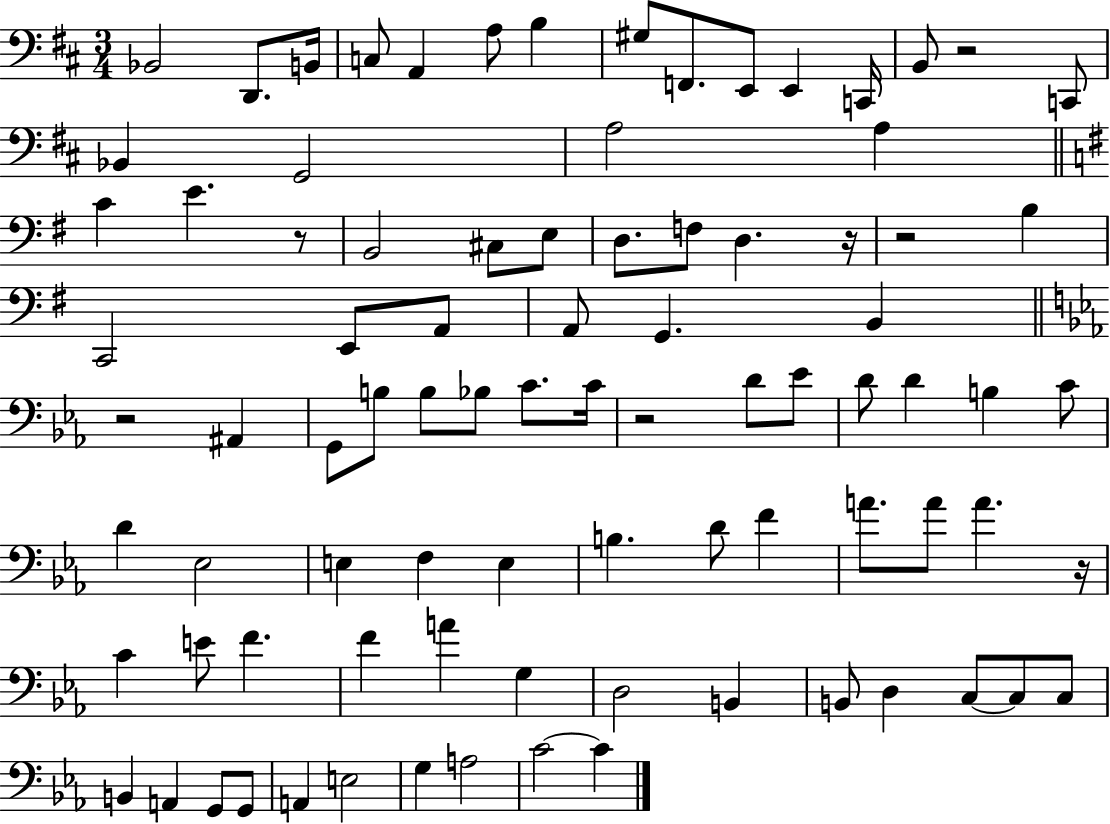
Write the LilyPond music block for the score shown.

{
  \clef bass
  \numericTimeSignature
  \time 3/4
  \key d \major
  bes,2 d,8. b,16 | c8 a,4 a8 b4 | gis8 f,8. e,8 e,4 c,16 | b,8 r2 c,8 | \break bes,4 g,2 | a2 a4 | \bar "||" \break \key g \major c'4 e'4. r8 | b,2 cis8 e8 | d8. f8 d4. r16 | r2 b4 | \break c,2 e,8 a,8 | a,8 g,4. b,4 | \bar "||" \break \key c \minor r2 ais,4 | g,8 b8 b8 bes8 c'8. c'16 | r2 d'8 ees'8 | d'8 d'4 b4 c'8 | \break d'4 ees2 | e4 f4 e4 | b4. d'8 f'4 | a'8. a'8 a'4. r16 | \break c'4 e'8 f'4. | f'4 a'4 g4 | d2 b,4 | b,8 d4 c8~ c8 c8 | \break b,4 a,4 g,8 g,8 | a,4 e2 | g4 a2 | c'2~ c'4 | \break \bar "|."
}